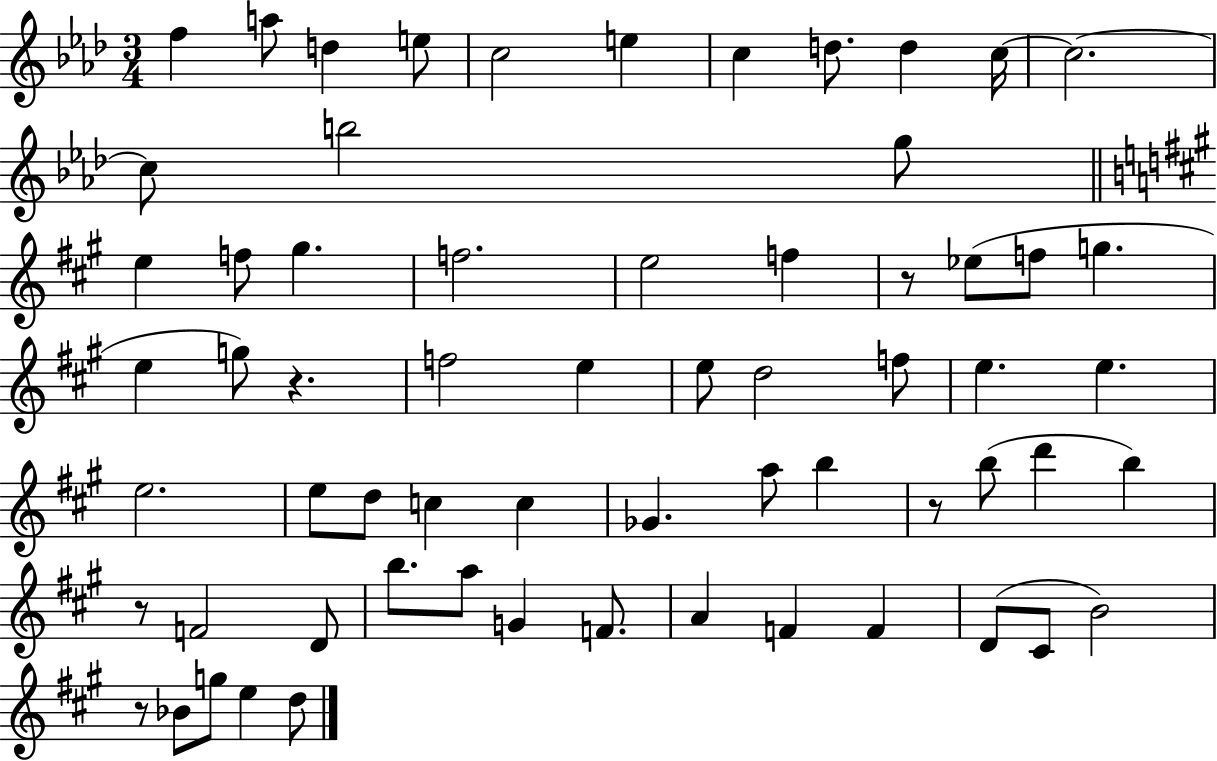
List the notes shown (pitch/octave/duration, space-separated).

F5/q A5/e D5/q E5/e C5/h E5/q C5/q D5/e. D5/q C5/s C5/h. C5/e B5/h G5/e E5/q F5/e G#5/q. F5/h. E5/h F5/q R/e Eb5/e F5/e G5/q. E5/q G5/e R/q. F5/h E5/q E5/e D5/h F5/e E5/q. E5/q. E5/h. E5/e D5/e C5/q C5/q Gb4/q. A5/e B5/q R/e B5/e D6/q B5/q R/e F4/h D4/e B5/e. A5/e G4/q F4/e. A4/q F4/q F4/q D4/e C#4/e B4/h R/e Bb4/e G5/e E5/q D5/e